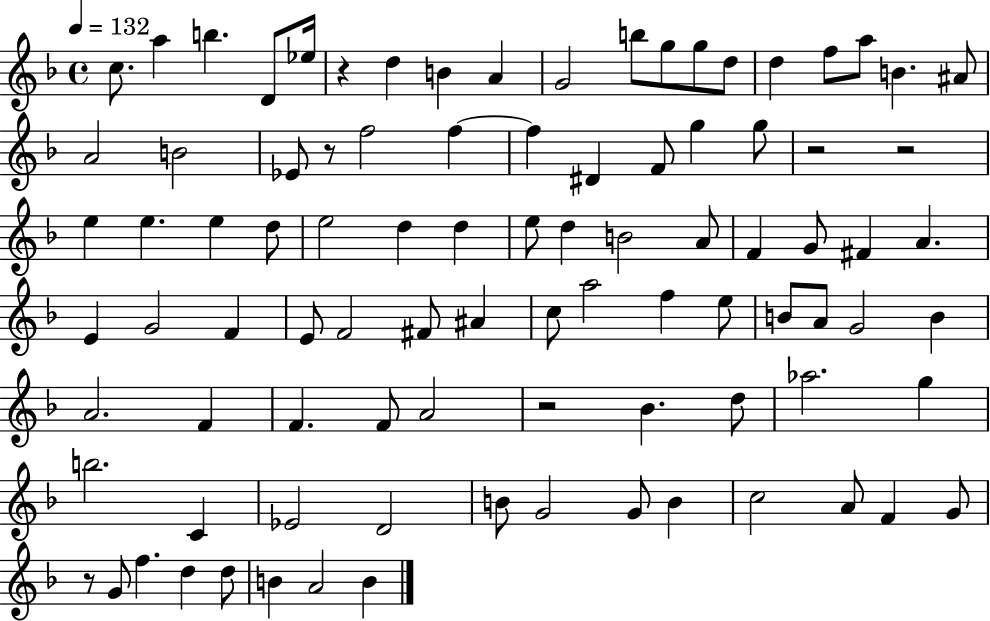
X:1
T:
M:C
L:1/8
Q:1/4=132
K:F
c3/2 a2 =b3 D _e/2 | z2 d2 =B2 A2 | G4 =b g g d | d2 f a =B3 ^A |
A4 =B4 | _E z f4 f2- | f2 ^D2 F g2 g | z4 z4 |
e2 e3 e2 d | e4 d2 d2 | e d2 =B4 A | F2 G ^F2 A3 |
E2 G4 F2 | E F4 ^F ^A2 | c a4 f2 e | =B A G4 =B2 |
A6 F2 | F3 F A4 | z4 B3 d | _a6 g2 |
=b6 C2 | _E4 D4 | =B G4 G =B2 | c4 A F2 G |
z G f3 d2 d | =B2 A4 =B2 |]